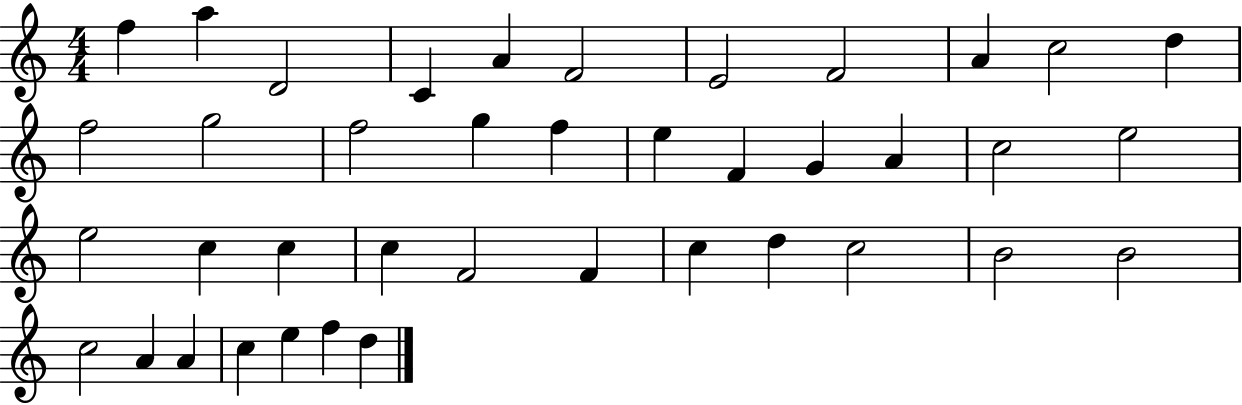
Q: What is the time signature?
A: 4/4